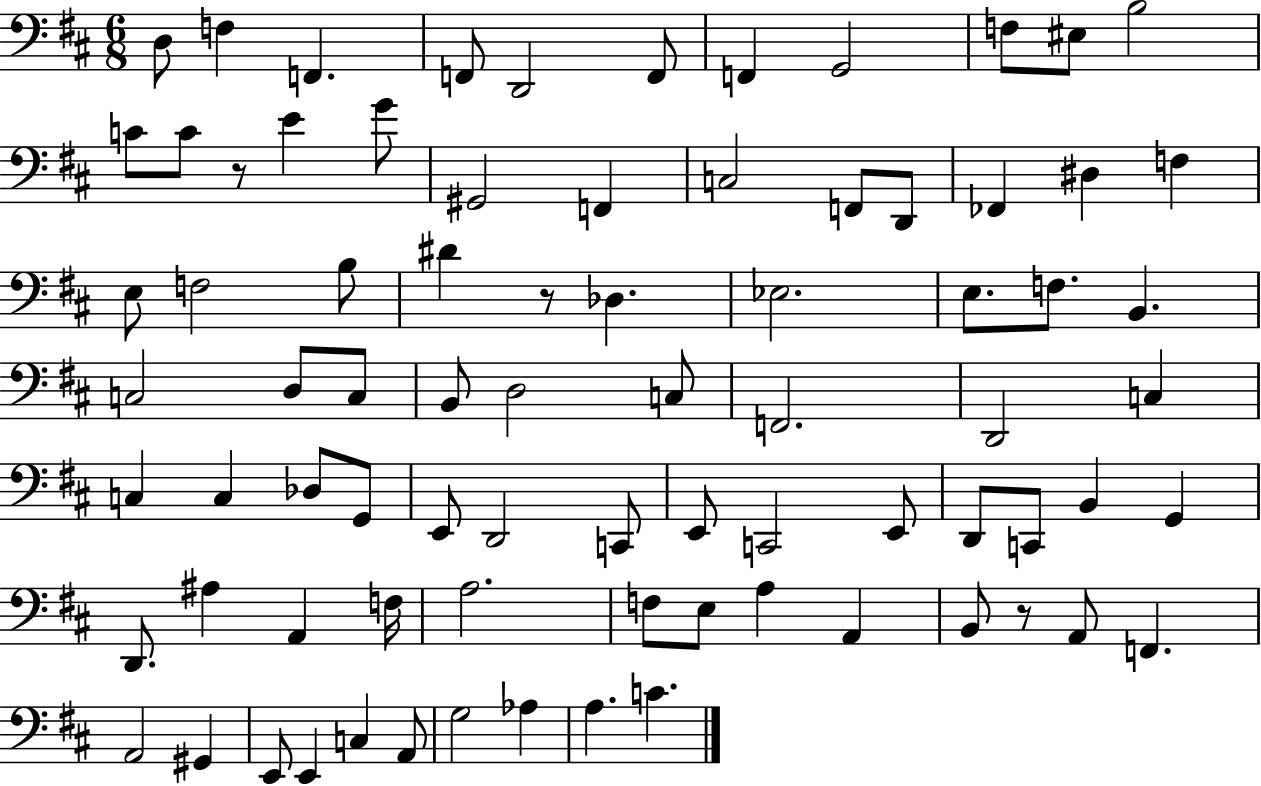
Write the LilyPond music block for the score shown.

{
  \clef bass
  \numericTimeSignature
  \time 6/8
  \key d \major
  d8 f4 f,4. | f,8 d,2 f,8 | f,4 g,2 | f8 eis8 b2 | \break c'8 c'8 r8 e'4 g'8 | gis,2 f,4 | c2 f,8 d,8 | fes,4 dis4 f4 | \break e8 f2 b8 | dis'4 r8 des4. | ees2. | e8. f8. b,4. | \break c2 d8 c8 | b,8 d2 c8 | f,2. | d,2 c4 | \break c4 c4 des8 g,8 | e,8 d,2 c,8 | e,8 c,2 e,8 | d,8 c,8 b,4 g,4 | \break d,8. ais4 a,4 f16 | a2. | f8 e8 a4 a,4 | b,8 r8 a,8 f,4. | \break a,2 gis,4 | e,8 e,4 c4 a,8 | g2 aes4 | a4. c'4. | \break \bar "|."
}